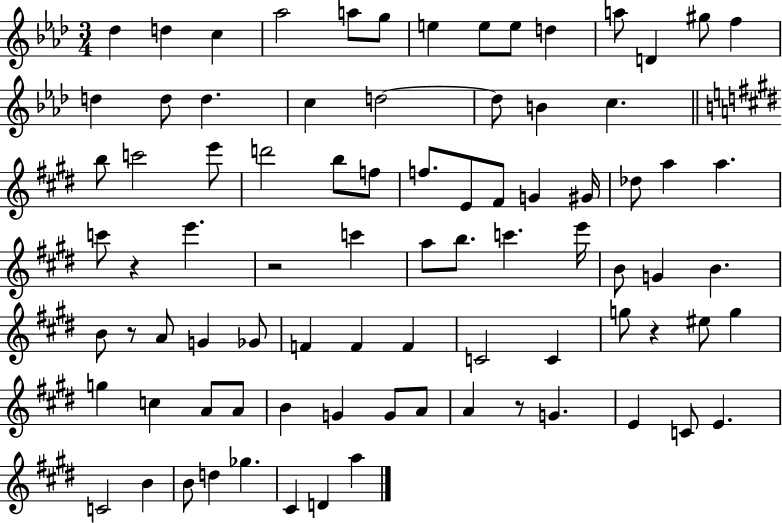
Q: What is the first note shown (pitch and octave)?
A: Db5